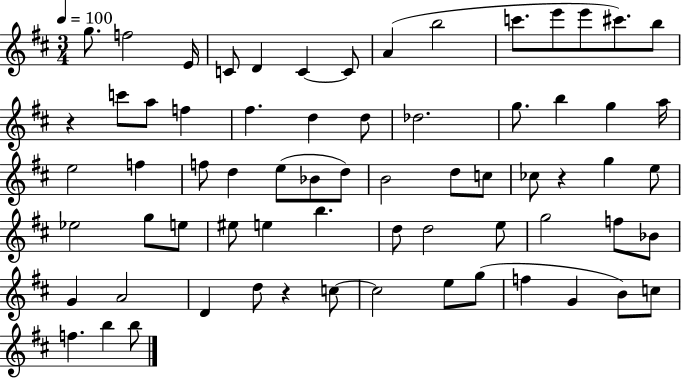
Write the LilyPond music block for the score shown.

{
  \clef treble
  \numericTimeSignature
  \time 3/4
  \key d \major
  \tempo 4 = 100
  g''8. f''2 e'16 | c'8 d'4 c'4~ c'8 | a'4( b''2 | c'''8. e'''8 e'''8 cis'''8.) b''8 | \break r4 c'''8 a''8 f''4 | fis''4. d''4 d''8 | des''2. | g''8. b''4 g''4 a''16 | \break e''2 f''4 | f''8 d''4 e''8( bes'8 d''8) | b'2 d''8 c''8 | ces''8 r4 g''4 e''8 | \break ees''2 g''8 e''8 | eis''8 e''4 b''4. | d''8 d''2 e''8 | g''2 f''8 bes'8 | \break g'4 a'2 | d'4 d''8 r4 c''8~ | c''2 e''8 g''8( | f''4 g'4 b'8) c''8 | \break f''4. b''4 b''8 | \bar "|."
}